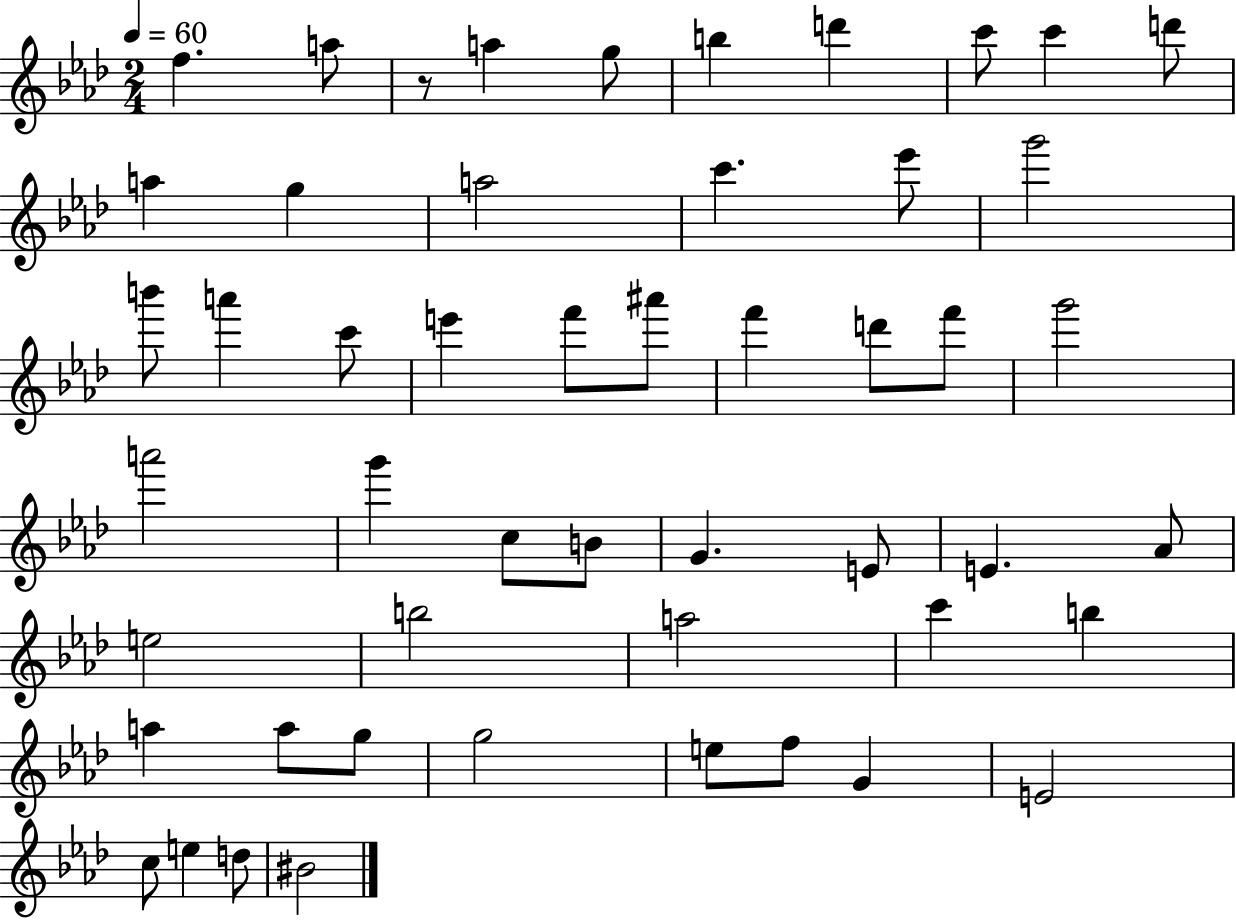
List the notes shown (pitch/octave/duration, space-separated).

F5/q. A5/e R/e A5/q G5/e B5/q D6/q C6/e C6/q D6/e A5/q G5/q A5/h C6/q. Eb6/e G6/h B6/e A6/q C6/e E6/q F6/e A#6/e F6/q D6/e F6/e G6/h A6/h G6/q C5/e B4/e G4/q. E4/e E4/q. Ab4/e E5/h B5/h A5/h C6/q B5/q A5/q A5/e G5/e G5/h E5/e F5/e G4/q E4/h C5/e E5/q D5/e B#4/h